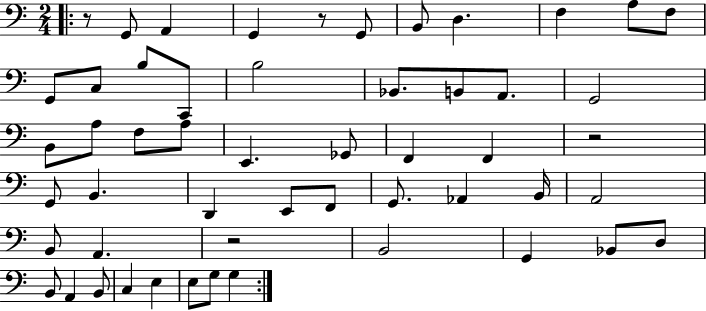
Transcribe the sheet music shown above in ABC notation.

X:1
T:
M:2/4
L:1/8
K:C clef=bass
|: z G,, A,,2 | G,,2 z G,, | B,, D,3 | F,2 A, F, |
G,, C, B, C,, | B,4 | _B,,3/2 =B,, A,,3/2 | G,,4 |
B,, A, F, A, | E,,3 _G,, | F,,2 F,,2 | z4 |
G,, B,,3 | D,,2 E,, F,, | G,,3/2 _A,,2 B,,/2 | A,,4 |
B,, A,,3 | z4 | B,,4 | G,,2 _B,, D, |
B,, A,,2 B,, | C,2 E,2 | E, G, G,2 :|